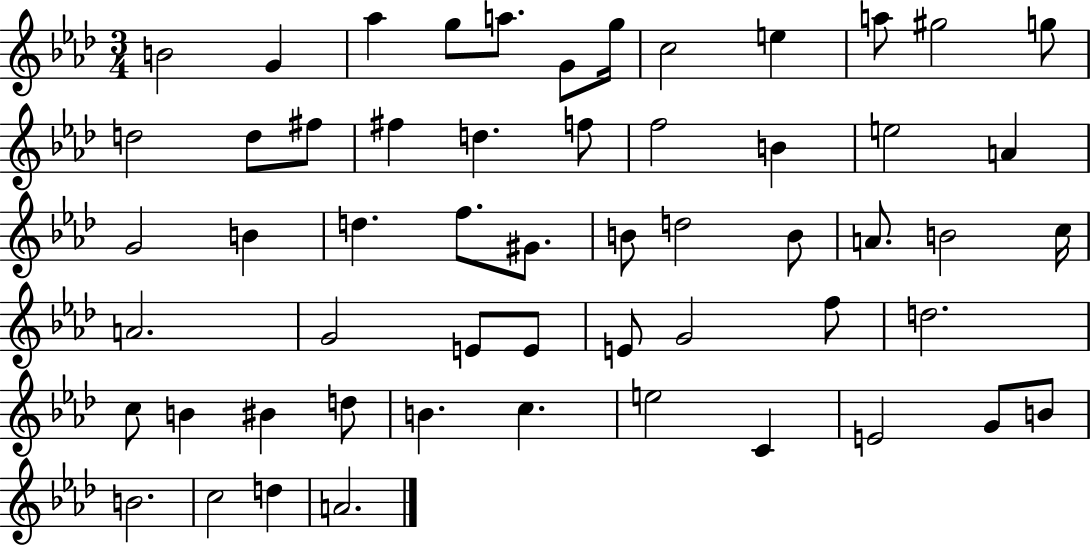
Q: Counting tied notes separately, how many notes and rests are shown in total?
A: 56